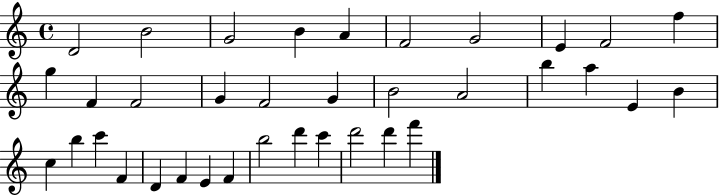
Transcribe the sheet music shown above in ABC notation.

X:1
T:
M:C
L:1/8
K:C
D4 B4 | G4 B2 A2 | F4 G4 | E2 F4 f2 |
g2 F2 F4 | G2 F4 G2 | B4 A4 | b2 a2 E2 B2 |
c2 b2 c'2 F2 | D2 F2 E2 F2 | b4 d'2 c'2 | d'4 d'2 f'2 |]